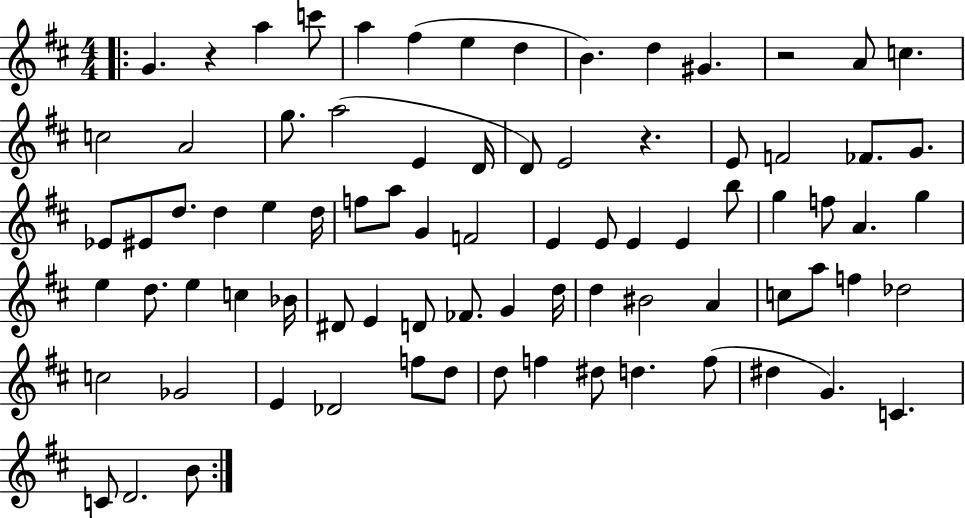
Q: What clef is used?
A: treble